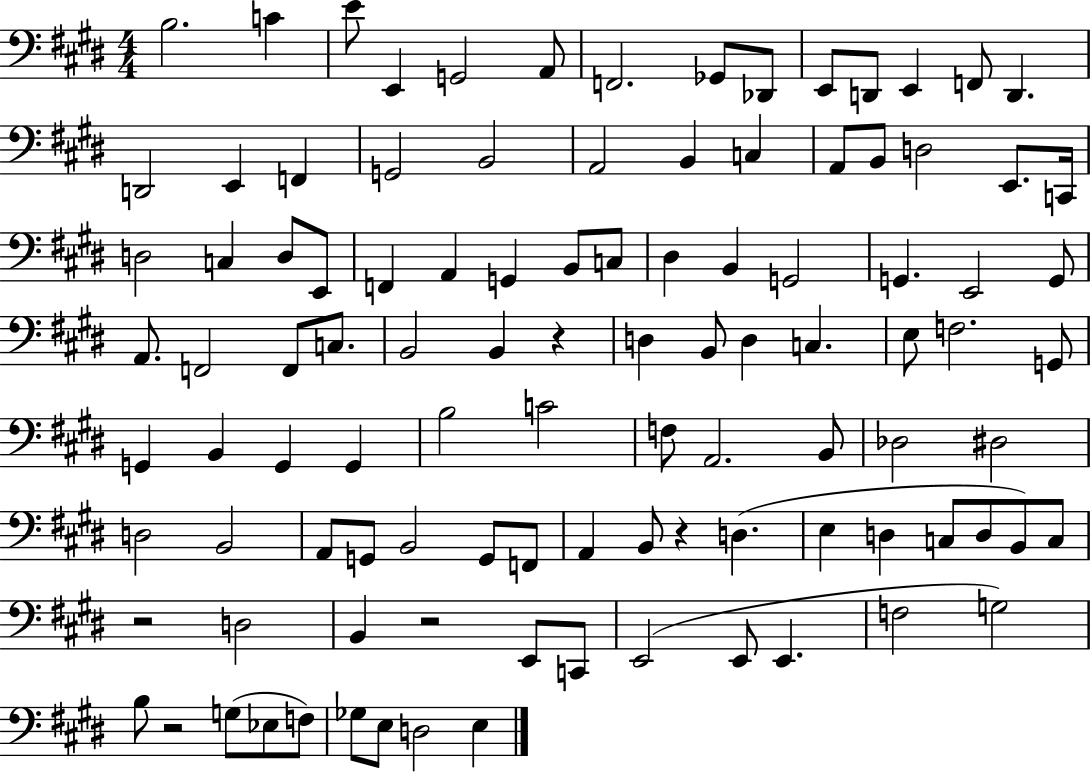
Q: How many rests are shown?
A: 5